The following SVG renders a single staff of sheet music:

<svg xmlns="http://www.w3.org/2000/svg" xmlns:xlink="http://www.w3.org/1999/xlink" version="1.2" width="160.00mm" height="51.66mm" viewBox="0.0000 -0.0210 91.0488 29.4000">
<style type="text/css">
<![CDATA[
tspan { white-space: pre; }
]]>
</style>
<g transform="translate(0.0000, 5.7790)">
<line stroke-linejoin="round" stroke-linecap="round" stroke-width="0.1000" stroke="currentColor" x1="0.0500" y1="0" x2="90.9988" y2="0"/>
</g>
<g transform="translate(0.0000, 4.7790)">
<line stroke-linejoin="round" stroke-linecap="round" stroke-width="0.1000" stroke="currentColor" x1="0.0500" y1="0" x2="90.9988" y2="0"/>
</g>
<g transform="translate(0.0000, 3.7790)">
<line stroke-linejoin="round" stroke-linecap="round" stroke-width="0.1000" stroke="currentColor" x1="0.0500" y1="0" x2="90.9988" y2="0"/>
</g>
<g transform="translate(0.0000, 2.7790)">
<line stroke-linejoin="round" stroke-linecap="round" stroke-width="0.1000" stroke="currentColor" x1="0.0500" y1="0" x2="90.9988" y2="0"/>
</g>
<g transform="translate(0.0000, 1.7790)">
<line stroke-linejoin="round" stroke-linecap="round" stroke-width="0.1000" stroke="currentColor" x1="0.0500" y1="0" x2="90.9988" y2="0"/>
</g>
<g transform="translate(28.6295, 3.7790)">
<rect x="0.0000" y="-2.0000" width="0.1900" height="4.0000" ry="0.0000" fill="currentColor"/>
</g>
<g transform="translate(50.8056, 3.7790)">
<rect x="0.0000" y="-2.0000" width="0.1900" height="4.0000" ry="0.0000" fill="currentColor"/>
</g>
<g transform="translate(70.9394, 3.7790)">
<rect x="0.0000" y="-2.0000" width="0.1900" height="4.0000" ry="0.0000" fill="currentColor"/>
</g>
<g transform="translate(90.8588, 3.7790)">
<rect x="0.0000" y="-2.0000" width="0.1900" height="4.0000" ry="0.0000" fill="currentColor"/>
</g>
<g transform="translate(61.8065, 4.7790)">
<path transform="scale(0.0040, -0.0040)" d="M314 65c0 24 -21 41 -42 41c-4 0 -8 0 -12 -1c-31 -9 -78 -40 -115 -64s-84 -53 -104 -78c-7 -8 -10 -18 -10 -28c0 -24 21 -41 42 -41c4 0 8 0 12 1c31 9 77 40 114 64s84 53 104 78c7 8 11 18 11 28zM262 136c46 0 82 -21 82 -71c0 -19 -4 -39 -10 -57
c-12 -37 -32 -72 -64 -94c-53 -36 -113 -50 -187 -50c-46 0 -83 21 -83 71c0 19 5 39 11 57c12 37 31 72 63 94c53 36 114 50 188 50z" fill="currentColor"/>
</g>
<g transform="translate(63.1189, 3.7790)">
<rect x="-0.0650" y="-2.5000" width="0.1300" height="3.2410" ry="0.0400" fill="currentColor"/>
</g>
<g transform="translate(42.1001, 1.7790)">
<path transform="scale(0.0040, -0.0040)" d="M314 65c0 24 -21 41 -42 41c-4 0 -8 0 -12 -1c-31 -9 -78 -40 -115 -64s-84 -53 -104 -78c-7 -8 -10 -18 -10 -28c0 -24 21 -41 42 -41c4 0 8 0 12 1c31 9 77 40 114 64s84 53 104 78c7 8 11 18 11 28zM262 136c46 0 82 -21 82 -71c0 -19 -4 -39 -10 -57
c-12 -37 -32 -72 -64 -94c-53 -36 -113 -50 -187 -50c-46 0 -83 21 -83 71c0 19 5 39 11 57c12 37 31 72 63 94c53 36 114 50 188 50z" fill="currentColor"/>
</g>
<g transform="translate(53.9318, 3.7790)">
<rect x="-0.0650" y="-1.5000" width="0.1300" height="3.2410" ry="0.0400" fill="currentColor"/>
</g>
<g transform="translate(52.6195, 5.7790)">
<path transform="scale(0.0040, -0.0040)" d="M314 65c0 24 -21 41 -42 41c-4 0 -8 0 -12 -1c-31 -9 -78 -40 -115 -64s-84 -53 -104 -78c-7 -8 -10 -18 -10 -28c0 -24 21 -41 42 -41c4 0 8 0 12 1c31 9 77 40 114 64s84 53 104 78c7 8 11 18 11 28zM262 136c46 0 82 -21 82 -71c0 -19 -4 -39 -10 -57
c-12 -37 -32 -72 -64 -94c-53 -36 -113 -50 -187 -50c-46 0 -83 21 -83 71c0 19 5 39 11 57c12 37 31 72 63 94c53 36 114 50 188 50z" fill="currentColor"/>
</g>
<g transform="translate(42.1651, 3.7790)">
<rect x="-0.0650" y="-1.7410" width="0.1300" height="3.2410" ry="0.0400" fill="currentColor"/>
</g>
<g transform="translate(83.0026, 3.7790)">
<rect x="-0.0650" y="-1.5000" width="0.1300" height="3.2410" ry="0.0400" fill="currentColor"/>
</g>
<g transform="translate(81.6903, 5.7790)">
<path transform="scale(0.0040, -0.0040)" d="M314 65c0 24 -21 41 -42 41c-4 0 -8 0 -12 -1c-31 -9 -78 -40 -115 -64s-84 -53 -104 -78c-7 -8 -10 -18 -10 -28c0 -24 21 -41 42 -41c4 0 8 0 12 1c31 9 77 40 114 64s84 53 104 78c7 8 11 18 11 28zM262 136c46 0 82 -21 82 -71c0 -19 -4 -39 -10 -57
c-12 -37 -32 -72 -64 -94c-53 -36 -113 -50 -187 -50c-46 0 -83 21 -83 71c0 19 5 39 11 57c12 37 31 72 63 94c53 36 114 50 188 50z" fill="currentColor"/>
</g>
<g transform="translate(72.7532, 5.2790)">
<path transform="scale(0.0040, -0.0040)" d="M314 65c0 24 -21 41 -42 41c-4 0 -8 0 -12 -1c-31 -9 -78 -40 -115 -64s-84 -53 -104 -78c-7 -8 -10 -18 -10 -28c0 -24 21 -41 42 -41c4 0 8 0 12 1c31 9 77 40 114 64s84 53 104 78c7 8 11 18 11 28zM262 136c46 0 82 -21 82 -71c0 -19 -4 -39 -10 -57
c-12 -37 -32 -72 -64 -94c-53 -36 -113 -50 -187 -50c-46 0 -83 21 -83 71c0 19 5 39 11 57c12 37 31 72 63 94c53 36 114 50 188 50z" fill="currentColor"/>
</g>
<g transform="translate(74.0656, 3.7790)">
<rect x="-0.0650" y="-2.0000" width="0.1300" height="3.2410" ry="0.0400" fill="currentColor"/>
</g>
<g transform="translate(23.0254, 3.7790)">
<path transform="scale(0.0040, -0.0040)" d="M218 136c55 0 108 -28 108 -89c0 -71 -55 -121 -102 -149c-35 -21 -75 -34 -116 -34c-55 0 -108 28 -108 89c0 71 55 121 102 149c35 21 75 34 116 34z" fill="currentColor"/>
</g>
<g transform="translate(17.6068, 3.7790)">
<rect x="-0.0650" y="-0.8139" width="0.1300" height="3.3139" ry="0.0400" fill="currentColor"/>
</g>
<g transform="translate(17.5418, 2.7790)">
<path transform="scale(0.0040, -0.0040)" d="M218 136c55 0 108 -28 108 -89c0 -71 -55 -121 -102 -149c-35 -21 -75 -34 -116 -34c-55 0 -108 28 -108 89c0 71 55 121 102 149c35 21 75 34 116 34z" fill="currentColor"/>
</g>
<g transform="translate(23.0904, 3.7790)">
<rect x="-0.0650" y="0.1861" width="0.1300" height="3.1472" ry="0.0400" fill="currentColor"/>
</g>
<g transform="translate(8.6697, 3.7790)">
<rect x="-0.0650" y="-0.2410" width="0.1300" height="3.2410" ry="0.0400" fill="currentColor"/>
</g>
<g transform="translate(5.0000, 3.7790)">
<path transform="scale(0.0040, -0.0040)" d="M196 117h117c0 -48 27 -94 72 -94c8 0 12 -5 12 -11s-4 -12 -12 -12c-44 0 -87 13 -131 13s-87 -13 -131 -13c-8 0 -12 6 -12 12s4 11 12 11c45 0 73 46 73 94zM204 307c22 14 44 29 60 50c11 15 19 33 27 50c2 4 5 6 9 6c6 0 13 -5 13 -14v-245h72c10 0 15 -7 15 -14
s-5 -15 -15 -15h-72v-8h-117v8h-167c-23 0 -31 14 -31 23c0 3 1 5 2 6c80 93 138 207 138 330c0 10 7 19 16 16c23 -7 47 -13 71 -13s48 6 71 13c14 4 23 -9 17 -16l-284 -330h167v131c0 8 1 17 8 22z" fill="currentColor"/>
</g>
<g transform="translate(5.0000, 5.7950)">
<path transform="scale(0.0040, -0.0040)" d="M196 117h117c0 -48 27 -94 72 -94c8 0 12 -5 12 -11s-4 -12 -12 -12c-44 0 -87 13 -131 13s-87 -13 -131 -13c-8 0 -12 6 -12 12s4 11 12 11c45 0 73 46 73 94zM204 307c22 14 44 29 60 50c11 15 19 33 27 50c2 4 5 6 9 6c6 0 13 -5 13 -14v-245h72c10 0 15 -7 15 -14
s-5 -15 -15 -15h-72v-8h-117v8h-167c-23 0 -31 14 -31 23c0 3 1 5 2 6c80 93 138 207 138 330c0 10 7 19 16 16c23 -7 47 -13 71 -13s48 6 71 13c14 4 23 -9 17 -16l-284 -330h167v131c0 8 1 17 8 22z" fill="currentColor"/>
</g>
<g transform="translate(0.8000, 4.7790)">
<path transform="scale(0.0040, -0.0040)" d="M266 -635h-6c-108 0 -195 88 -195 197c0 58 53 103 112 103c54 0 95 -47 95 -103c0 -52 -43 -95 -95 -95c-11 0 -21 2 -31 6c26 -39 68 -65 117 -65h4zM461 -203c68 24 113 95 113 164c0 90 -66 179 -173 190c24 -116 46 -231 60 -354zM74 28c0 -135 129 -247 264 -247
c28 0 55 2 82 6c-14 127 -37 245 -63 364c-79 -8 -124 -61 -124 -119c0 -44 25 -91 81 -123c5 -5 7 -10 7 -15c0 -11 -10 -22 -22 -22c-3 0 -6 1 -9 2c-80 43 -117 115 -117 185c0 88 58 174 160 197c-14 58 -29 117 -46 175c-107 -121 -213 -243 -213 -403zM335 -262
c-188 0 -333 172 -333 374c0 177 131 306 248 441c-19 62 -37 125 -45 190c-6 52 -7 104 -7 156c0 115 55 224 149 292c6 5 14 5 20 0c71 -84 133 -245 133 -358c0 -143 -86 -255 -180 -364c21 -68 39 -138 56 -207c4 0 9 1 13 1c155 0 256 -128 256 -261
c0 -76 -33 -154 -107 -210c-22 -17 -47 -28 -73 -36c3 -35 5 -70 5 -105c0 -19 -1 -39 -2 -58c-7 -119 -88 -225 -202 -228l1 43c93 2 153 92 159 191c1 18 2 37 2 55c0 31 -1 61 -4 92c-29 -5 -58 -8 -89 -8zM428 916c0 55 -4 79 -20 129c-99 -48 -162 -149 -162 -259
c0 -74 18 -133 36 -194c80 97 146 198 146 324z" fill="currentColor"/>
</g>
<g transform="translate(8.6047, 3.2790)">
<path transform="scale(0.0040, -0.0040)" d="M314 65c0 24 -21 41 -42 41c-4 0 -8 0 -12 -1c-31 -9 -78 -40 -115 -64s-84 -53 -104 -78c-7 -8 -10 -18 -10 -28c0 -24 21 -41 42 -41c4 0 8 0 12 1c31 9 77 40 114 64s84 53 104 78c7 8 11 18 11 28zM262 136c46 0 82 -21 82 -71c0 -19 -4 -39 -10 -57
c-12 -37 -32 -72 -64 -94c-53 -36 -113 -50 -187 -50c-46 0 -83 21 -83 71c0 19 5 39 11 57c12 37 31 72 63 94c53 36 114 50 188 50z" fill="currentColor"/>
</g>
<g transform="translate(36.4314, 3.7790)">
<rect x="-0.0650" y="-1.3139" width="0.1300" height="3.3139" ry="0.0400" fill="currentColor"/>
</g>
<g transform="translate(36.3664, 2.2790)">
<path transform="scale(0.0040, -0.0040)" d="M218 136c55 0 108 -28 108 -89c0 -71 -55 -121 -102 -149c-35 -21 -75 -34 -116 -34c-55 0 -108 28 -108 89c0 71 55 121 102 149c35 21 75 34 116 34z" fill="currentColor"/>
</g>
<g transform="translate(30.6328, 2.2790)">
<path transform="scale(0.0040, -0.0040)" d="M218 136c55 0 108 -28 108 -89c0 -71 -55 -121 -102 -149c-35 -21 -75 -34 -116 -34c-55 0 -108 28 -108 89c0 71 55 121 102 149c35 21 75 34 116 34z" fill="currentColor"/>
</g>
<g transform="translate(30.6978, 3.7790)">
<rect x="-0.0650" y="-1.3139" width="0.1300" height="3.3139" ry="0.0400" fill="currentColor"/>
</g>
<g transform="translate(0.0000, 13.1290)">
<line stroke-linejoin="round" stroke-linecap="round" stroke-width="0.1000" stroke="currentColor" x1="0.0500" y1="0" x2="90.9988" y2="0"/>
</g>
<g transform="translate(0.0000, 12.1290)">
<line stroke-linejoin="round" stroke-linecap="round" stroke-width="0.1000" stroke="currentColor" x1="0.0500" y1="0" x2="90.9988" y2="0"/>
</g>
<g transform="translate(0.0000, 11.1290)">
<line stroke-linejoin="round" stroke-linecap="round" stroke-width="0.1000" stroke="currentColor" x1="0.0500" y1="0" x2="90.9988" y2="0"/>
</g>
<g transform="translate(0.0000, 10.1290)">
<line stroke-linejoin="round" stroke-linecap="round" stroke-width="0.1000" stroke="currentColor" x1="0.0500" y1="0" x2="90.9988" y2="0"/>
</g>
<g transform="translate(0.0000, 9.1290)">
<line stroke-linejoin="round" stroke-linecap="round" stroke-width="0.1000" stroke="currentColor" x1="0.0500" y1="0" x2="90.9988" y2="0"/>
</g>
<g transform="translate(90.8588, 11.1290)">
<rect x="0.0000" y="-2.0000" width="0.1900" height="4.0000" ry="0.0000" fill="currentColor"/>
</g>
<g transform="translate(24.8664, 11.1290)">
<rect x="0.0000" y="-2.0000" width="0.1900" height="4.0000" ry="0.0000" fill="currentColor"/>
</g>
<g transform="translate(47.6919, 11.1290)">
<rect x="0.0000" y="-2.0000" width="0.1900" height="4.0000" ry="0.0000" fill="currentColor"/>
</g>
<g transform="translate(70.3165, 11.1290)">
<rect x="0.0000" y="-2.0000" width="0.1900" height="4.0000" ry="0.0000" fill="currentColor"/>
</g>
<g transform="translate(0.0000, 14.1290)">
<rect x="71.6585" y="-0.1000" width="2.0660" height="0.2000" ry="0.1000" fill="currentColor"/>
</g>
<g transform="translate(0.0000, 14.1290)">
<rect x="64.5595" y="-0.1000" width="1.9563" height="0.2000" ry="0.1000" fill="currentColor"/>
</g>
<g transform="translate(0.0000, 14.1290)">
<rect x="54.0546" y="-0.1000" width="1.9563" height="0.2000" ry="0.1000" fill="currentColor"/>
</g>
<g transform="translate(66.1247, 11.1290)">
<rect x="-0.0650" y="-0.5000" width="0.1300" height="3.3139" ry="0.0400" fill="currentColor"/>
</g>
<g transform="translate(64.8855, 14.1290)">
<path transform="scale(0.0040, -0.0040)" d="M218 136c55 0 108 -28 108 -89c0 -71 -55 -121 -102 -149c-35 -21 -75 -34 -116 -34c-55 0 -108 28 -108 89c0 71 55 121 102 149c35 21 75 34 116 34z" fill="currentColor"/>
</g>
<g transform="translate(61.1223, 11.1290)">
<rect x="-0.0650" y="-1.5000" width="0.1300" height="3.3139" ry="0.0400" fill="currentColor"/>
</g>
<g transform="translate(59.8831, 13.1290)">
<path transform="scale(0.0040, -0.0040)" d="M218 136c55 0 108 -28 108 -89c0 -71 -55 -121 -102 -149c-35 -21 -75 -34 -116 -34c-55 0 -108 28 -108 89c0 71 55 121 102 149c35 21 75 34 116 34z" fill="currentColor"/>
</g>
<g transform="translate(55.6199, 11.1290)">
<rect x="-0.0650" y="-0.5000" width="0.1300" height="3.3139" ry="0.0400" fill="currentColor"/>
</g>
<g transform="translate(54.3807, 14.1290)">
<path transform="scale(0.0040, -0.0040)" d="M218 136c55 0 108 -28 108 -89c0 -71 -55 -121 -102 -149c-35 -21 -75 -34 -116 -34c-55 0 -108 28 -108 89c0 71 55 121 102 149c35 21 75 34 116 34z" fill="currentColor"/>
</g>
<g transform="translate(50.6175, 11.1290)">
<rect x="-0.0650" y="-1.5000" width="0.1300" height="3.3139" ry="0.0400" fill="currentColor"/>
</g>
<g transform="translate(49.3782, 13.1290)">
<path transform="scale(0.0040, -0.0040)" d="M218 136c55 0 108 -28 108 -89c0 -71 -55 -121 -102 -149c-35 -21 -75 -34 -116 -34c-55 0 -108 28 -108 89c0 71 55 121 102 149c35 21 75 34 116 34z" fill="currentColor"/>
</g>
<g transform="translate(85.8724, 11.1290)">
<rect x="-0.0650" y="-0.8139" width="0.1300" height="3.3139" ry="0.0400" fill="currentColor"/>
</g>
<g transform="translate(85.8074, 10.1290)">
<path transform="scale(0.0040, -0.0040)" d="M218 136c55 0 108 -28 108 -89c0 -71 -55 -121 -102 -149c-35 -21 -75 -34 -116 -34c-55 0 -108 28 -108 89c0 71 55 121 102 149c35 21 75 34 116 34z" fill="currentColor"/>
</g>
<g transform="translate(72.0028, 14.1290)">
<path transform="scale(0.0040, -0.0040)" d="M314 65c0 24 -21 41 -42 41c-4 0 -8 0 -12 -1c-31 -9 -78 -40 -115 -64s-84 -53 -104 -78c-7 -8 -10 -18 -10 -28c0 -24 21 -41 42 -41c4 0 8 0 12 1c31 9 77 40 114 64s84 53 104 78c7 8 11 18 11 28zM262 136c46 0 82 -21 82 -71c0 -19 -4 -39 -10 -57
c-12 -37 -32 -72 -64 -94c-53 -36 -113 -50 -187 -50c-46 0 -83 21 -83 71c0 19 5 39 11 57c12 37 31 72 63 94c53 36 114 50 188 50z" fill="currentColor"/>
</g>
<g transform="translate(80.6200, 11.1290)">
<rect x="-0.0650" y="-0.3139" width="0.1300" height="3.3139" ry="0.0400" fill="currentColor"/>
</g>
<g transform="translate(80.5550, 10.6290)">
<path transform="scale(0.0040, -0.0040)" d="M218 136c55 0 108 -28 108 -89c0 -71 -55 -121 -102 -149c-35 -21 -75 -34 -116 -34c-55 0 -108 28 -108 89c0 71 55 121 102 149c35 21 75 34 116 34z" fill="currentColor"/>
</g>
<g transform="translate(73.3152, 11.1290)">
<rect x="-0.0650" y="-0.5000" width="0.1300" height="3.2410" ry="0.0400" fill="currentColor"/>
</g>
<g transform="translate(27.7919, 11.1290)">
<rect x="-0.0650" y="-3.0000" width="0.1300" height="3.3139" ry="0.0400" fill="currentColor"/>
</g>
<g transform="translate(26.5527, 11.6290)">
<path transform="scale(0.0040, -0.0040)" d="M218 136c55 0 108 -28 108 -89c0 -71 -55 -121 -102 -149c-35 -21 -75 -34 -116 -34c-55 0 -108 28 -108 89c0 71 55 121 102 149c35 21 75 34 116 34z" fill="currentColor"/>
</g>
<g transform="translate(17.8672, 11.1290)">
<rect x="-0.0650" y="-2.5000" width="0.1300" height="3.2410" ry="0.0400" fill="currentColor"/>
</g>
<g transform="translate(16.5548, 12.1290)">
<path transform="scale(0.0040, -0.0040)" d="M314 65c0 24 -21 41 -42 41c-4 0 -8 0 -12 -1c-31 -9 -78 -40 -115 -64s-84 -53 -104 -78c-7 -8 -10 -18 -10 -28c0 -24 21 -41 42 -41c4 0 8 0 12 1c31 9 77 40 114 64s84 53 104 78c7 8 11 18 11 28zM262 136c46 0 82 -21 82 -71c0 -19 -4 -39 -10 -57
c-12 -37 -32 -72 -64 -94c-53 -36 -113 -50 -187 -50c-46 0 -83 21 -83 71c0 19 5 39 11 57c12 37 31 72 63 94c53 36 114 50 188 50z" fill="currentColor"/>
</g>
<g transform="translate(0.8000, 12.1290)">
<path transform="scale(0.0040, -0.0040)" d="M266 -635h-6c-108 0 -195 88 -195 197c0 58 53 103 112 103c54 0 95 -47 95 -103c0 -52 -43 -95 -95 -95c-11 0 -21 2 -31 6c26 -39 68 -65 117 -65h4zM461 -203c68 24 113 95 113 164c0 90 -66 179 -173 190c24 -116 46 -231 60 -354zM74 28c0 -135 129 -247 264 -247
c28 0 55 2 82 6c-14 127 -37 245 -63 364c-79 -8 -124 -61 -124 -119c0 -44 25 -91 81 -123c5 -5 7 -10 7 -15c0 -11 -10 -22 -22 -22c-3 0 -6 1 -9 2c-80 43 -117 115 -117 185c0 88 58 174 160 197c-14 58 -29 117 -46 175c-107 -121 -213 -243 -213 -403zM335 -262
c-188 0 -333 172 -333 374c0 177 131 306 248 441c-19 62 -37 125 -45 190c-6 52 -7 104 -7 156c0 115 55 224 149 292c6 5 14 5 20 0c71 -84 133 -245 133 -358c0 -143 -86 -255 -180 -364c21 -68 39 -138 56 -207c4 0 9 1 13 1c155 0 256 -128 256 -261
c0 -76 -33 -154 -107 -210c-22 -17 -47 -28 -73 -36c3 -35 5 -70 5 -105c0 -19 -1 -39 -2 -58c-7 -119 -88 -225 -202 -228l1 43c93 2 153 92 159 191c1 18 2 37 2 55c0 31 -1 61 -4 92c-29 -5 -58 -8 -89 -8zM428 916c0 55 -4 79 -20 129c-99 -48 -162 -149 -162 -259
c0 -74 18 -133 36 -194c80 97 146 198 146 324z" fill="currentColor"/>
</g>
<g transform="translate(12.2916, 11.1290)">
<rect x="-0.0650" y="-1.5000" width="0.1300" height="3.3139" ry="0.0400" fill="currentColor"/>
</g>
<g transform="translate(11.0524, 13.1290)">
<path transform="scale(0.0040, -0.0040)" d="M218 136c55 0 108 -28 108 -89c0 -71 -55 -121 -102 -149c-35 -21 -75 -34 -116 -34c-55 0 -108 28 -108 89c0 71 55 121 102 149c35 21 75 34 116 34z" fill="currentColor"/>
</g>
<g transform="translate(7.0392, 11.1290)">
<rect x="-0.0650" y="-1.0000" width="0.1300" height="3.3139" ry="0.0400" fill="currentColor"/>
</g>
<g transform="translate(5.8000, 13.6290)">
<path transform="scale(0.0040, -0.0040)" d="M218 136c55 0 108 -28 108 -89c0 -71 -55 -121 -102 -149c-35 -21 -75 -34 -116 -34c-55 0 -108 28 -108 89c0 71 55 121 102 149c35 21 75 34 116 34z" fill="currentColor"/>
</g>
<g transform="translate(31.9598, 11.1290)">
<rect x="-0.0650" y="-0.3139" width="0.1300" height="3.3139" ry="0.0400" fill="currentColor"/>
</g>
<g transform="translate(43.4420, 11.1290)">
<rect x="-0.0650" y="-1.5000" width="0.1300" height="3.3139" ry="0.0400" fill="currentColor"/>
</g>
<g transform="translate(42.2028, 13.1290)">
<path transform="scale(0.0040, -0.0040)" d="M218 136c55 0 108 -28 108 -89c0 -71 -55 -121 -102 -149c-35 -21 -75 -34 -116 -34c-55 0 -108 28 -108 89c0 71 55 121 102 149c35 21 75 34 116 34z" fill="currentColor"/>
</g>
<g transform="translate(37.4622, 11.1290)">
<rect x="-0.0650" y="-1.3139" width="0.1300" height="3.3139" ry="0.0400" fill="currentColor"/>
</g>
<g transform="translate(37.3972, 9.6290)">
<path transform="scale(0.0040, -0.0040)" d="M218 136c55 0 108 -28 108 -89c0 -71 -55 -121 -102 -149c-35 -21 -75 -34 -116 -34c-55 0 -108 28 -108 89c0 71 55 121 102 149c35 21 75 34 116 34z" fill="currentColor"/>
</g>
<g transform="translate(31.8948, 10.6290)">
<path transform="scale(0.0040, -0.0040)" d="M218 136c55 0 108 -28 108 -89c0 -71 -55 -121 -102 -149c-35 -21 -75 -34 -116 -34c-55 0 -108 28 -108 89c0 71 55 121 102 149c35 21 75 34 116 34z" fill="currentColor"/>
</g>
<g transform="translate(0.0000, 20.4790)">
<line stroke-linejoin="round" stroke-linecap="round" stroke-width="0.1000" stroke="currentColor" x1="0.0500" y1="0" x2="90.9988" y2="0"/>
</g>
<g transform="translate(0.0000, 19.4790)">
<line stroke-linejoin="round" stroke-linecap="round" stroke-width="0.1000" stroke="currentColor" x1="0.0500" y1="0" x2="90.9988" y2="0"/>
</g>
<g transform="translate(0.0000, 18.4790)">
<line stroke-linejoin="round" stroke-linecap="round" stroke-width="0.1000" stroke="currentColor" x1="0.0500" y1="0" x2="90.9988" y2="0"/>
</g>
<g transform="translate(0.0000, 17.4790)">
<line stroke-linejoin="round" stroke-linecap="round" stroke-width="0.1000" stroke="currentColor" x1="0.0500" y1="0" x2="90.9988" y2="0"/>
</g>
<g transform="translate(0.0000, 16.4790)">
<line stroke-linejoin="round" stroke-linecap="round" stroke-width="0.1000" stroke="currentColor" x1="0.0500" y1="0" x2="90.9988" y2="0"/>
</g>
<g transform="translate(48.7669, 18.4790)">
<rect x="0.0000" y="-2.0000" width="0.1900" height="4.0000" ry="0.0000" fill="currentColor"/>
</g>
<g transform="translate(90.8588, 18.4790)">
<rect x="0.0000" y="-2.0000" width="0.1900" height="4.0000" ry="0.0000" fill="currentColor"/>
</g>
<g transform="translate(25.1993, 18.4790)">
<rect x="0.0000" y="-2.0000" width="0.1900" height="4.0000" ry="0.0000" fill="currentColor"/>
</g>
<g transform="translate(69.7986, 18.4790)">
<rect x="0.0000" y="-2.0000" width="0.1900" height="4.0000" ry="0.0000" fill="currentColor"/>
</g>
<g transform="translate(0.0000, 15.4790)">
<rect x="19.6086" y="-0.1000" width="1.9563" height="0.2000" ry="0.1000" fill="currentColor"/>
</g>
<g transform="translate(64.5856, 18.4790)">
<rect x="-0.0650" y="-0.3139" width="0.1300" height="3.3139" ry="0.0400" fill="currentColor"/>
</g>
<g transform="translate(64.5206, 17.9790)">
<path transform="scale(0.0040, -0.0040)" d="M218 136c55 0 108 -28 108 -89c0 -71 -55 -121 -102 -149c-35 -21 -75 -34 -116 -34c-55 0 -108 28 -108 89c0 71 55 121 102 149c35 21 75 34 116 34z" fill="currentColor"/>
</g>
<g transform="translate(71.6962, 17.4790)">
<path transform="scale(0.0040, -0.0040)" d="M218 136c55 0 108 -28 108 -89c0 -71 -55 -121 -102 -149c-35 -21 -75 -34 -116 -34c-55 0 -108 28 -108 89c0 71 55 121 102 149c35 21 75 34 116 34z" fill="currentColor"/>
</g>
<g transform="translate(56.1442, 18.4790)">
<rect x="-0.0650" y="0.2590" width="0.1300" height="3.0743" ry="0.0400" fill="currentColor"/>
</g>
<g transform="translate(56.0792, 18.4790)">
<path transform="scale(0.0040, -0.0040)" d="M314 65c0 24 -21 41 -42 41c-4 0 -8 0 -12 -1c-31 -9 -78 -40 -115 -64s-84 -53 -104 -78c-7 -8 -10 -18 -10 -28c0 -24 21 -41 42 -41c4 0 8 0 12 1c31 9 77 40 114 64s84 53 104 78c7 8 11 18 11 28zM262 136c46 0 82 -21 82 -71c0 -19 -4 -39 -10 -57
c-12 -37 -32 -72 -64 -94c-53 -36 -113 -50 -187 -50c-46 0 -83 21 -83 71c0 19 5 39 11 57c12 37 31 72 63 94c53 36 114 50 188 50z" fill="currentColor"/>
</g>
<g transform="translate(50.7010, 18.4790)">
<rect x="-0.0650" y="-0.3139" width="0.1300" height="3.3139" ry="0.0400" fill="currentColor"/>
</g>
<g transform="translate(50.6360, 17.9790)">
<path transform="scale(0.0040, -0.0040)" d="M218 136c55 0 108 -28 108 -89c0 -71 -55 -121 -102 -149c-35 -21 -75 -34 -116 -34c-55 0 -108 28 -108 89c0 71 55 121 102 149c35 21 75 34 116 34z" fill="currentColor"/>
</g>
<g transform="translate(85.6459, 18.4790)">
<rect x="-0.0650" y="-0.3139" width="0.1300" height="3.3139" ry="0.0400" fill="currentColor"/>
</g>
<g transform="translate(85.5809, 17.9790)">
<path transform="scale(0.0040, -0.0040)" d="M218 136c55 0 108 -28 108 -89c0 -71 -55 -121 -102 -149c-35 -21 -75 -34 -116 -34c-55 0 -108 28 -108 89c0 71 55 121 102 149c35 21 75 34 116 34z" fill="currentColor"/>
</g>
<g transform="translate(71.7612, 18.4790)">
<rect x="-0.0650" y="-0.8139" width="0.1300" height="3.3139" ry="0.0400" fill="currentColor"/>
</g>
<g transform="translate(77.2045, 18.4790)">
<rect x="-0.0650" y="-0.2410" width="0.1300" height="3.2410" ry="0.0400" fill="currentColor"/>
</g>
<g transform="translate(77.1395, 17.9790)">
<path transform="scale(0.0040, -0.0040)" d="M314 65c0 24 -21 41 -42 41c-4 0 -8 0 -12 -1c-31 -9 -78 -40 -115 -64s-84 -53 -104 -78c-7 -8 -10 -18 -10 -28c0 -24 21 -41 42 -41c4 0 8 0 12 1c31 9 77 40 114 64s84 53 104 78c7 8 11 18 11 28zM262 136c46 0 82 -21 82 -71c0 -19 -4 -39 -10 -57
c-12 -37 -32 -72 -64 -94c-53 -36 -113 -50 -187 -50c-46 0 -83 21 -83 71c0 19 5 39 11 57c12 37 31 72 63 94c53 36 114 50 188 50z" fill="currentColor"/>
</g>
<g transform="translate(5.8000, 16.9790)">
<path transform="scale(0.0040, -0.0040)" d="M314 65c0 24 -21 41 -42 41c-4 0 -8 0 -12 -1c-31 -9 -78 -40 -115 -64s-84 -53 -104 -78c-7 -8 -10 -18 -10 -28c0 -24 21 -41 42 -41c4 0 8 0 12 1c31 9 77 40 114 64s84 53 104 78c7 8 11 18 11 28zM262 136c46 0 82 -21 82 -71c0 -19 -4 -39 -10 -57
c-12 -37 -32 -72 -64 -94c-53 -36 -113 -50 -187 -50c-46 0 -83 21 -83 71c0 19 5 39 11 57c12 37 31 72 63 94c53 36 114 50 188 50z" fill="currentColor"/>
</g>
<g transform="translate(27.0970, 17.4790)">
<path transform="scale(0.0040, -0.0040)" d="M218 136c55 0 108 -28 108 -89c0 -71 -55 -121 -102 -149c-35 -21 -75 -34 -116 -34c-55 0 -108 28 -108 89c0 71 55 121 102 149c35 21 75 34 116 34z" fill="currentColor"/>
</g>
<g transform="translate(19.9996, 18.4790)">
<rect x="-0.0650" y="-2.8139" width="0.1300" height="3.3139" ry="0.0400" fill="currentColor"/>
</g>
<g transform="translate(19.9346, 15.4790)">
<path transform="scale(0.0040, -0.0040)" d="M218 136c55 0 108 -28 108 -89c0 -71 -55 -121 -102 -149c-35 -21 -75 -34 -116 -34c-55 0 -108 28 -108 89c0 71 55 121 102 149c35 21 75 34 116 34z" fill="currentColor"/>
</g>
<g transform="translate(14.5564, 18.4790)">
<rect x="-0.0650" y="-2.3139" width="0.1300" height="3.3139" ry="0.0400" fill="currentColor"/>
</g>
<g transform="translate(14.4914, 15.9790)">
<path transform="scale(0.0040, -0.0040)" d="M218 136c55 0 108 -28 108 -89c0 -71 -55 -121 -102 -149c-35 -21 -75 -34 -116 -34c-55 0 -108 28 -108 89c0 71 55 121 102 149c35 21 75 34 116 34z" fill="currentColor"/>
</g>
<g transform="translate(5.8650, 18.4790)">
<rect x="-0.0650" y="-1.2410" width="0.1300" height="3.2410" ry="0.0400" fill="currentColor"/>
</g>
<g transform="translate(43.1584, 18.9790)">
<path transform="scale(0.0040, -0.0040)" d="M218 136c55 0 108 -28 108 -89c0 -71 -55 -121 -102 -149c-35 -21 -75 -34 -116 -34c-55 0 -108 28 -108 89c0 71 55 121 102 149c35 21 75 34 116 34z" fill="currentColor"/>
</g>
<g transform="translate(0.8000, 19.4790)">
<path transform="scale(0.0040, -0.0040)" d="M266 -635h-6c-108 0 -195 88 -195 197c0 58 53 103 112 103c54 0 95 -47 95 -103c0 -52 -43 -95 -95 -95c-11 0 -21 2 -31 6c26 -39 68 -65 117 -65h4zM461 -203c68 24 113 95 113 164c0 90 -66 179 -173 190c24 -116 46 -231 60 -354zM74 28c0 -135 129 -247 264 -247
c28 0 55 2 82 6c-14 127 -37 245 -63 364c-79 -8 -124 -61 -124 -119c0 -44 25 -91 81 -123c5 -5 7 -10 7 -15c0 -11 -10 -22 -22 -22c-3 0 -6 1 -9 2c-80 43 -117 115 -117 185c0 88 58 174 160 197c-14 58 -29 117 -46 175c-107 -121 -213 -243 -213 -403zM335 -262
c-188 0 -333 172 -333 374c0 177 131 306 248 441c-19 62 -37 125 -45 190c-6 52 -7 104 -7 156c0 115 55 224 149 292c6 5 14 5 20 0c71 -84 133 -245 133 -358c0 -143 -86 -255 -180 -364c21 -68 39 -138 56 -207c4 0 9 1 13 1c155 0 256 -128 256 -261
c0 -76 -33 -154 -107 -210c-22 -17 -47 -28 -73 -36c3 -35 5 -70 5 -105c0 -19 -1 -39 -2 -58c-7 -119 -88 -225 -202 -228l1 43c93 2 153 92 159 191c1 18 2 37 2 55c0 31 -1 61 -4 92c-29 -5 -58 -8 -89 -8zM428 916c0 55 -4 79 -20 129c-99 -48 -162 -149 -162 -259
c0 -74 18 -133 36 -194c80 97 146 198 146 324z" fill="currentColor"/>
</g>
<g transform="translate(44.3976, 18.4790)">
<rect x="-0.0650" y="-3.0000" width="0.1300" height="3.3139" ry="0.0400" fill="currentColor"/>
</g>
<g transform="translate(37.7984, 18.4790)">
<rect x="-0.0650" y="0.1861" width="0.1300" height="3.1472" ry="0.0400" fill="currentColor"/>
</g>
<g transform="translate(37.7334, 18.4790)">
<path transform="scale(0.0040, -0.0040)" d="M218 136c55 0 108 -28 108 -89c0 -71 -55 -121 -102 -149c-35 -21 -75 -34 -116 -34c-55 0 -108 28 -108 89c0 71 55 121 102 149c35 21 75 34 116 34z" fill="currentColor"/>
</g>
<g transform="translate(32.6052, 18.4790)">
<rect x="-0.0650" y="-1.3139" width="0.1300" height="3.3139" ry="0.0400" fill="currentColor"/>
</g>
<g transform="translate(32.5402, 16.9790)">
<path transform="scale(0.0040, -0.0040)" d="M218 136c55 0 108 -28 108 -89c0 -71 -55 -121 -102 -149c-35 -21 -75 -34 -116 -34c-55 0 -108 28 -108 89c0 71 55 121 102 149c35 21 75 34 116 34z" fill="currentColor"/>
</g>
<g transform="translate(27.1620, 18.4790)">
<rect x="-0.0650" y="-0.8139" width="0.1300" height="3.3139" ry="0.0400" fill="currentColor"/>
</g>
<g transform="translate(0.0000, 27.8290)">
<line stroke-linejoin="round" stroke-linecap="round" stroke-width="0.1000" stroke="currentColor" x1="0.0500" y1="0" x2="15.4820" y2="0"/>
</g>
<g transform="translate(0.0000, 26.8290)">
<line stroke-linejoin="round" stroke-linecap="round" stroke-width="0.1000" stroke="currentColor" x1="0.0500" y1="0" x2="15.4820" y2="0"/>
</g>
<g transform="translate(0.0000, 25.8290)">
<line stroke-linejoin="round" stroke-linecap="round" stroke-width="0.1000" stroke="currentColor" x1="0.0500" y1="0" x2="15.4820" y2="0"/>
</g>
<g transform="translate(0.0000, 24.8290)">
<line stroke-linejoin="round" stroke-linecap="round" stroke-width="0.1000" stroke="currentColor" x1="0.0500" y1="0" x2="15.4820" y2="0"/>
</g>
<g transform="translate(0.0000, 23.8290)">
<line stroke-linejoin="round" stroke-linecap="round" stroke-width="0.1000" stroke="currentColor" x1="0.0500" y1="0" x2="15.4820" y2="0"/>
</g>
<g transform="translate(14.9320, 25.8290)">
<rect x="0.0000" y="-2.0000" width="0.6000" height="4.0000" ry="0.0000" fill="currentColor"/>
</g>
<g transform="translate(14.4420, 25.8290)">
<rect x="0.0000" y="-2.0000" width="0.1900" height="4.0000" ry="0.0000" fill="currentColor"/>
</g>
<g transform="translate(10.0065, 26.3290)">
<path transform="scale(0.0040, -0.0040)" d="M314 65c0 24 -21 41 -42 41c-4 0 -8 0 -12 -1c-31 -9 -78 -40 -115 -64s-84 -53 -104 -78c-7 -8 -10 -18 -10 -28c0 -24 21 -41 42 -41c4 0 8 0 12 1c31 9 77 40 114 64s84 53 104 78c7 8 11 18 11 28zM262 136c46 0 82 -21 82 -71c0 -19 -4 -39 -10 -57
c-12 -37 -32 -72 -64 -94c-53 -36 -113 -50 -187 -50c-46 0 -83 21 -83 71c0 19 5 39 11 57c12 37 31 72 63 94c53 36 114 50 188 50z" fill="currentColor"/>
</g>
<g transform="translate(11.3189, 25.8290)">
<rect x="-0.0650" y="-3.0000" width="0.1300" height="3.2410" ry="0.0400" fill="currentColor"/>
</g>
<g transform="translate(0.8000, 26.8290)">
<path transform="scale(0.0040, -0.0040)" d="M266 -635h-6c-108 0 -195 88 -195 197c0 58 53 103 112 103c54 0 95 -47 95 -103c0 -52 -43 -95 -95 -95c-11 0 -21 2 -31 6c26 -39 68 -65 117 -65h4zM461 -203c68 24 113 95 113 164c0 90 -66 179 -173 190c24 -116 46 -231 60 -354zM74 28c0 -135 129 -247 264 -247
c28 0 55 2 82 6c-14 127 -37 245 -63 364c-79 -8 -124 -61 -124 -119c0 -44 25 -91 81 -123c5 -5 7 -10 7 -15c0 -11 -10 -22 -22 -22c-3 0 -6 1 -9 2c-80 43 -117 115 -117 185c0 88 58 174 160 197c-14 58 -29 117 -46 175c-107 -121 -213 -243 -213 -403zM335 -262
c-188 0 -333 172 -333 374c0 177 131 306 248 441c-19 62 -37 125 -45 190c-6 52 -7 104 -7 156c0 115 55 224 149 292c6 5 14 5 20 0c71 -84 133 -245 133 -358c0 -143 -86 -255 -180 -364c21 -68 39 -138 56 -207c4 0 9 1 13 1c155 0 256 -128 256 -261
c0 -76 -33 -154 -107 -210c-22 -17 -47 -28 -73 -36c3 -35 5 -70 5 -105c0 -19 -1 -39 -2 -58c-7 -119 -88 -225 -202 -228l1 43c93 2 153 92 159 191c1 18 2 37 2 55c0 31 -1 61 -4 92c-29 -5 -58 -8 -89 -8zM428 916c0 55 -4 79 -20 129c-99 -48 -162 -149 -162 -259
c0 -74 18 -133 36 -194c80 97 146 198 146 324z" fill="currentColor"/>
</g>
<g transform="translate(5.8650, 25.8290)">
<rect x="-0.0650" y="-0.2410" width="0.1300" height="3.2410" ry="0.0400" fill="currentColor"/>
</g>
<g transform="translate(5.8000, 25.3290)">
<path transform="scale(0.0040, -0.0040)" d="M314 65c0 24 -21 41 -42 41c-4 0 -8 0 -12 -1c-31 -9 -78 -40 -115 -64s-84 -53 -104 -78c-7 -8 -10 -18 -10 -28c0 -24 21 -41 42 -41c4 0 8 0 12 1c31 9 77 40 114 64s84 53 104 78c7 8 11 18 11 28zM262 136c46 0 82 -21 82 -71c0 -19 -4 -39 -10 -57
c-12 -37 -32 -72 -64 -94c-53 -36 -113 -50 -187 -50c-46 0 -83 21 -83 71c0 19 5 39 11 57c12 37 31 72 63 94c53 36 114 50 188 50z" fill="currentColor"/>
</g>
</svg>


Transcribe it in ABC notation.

X:1
T:
M:4/4
L:1/8
K:C
c4 d2 B2 | e2 e2 f4 | E4 G4 | F4 E4 |
D2 E2 G4 | A2 c2 e2 E2 | E2 C2 E2 C2 | C4 c2 d2 |
e4 g2 a2 | d2 e2 B2 A2 | c2 B4 c2 | d2 c4 c2 |
c4 A4 |]